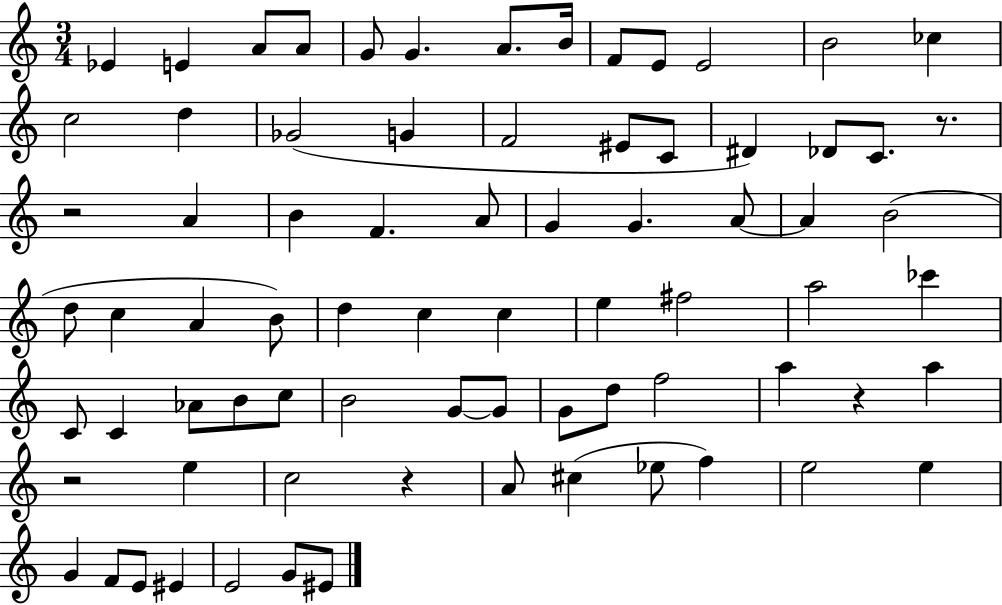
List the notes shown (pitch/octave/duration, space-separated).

Eb4/q E4/q A4/e A4/e G4/e G4/q. A4/e. B4/s F4/e E4/e E4/h B4/h Cb5/q C5/h D5/q Gb4/h G4/q F4/h E#4/e C4/e D#4/q Db4/e C4/e. R/e. R/h A4/q B4/q F4/q. A4/e G4/q G4/q. A4/e A4/q B4/h D5/e C5/q A4/q B4/e D5/q C5/q C5/q E5/q F#5/h A5/h Cb6/q C4/e C4/q Ab4/e B4/e C5/e B4/h G4/e G4/e G4/e D5/e F5/h A5/q R/q A5/q R/h E5/q C5/h R/q A4/e C#5/q Eb5/e F5/q E5/h E5/q G4/q F4/e E4/e E#4/q E4/h G4/e E#4/e